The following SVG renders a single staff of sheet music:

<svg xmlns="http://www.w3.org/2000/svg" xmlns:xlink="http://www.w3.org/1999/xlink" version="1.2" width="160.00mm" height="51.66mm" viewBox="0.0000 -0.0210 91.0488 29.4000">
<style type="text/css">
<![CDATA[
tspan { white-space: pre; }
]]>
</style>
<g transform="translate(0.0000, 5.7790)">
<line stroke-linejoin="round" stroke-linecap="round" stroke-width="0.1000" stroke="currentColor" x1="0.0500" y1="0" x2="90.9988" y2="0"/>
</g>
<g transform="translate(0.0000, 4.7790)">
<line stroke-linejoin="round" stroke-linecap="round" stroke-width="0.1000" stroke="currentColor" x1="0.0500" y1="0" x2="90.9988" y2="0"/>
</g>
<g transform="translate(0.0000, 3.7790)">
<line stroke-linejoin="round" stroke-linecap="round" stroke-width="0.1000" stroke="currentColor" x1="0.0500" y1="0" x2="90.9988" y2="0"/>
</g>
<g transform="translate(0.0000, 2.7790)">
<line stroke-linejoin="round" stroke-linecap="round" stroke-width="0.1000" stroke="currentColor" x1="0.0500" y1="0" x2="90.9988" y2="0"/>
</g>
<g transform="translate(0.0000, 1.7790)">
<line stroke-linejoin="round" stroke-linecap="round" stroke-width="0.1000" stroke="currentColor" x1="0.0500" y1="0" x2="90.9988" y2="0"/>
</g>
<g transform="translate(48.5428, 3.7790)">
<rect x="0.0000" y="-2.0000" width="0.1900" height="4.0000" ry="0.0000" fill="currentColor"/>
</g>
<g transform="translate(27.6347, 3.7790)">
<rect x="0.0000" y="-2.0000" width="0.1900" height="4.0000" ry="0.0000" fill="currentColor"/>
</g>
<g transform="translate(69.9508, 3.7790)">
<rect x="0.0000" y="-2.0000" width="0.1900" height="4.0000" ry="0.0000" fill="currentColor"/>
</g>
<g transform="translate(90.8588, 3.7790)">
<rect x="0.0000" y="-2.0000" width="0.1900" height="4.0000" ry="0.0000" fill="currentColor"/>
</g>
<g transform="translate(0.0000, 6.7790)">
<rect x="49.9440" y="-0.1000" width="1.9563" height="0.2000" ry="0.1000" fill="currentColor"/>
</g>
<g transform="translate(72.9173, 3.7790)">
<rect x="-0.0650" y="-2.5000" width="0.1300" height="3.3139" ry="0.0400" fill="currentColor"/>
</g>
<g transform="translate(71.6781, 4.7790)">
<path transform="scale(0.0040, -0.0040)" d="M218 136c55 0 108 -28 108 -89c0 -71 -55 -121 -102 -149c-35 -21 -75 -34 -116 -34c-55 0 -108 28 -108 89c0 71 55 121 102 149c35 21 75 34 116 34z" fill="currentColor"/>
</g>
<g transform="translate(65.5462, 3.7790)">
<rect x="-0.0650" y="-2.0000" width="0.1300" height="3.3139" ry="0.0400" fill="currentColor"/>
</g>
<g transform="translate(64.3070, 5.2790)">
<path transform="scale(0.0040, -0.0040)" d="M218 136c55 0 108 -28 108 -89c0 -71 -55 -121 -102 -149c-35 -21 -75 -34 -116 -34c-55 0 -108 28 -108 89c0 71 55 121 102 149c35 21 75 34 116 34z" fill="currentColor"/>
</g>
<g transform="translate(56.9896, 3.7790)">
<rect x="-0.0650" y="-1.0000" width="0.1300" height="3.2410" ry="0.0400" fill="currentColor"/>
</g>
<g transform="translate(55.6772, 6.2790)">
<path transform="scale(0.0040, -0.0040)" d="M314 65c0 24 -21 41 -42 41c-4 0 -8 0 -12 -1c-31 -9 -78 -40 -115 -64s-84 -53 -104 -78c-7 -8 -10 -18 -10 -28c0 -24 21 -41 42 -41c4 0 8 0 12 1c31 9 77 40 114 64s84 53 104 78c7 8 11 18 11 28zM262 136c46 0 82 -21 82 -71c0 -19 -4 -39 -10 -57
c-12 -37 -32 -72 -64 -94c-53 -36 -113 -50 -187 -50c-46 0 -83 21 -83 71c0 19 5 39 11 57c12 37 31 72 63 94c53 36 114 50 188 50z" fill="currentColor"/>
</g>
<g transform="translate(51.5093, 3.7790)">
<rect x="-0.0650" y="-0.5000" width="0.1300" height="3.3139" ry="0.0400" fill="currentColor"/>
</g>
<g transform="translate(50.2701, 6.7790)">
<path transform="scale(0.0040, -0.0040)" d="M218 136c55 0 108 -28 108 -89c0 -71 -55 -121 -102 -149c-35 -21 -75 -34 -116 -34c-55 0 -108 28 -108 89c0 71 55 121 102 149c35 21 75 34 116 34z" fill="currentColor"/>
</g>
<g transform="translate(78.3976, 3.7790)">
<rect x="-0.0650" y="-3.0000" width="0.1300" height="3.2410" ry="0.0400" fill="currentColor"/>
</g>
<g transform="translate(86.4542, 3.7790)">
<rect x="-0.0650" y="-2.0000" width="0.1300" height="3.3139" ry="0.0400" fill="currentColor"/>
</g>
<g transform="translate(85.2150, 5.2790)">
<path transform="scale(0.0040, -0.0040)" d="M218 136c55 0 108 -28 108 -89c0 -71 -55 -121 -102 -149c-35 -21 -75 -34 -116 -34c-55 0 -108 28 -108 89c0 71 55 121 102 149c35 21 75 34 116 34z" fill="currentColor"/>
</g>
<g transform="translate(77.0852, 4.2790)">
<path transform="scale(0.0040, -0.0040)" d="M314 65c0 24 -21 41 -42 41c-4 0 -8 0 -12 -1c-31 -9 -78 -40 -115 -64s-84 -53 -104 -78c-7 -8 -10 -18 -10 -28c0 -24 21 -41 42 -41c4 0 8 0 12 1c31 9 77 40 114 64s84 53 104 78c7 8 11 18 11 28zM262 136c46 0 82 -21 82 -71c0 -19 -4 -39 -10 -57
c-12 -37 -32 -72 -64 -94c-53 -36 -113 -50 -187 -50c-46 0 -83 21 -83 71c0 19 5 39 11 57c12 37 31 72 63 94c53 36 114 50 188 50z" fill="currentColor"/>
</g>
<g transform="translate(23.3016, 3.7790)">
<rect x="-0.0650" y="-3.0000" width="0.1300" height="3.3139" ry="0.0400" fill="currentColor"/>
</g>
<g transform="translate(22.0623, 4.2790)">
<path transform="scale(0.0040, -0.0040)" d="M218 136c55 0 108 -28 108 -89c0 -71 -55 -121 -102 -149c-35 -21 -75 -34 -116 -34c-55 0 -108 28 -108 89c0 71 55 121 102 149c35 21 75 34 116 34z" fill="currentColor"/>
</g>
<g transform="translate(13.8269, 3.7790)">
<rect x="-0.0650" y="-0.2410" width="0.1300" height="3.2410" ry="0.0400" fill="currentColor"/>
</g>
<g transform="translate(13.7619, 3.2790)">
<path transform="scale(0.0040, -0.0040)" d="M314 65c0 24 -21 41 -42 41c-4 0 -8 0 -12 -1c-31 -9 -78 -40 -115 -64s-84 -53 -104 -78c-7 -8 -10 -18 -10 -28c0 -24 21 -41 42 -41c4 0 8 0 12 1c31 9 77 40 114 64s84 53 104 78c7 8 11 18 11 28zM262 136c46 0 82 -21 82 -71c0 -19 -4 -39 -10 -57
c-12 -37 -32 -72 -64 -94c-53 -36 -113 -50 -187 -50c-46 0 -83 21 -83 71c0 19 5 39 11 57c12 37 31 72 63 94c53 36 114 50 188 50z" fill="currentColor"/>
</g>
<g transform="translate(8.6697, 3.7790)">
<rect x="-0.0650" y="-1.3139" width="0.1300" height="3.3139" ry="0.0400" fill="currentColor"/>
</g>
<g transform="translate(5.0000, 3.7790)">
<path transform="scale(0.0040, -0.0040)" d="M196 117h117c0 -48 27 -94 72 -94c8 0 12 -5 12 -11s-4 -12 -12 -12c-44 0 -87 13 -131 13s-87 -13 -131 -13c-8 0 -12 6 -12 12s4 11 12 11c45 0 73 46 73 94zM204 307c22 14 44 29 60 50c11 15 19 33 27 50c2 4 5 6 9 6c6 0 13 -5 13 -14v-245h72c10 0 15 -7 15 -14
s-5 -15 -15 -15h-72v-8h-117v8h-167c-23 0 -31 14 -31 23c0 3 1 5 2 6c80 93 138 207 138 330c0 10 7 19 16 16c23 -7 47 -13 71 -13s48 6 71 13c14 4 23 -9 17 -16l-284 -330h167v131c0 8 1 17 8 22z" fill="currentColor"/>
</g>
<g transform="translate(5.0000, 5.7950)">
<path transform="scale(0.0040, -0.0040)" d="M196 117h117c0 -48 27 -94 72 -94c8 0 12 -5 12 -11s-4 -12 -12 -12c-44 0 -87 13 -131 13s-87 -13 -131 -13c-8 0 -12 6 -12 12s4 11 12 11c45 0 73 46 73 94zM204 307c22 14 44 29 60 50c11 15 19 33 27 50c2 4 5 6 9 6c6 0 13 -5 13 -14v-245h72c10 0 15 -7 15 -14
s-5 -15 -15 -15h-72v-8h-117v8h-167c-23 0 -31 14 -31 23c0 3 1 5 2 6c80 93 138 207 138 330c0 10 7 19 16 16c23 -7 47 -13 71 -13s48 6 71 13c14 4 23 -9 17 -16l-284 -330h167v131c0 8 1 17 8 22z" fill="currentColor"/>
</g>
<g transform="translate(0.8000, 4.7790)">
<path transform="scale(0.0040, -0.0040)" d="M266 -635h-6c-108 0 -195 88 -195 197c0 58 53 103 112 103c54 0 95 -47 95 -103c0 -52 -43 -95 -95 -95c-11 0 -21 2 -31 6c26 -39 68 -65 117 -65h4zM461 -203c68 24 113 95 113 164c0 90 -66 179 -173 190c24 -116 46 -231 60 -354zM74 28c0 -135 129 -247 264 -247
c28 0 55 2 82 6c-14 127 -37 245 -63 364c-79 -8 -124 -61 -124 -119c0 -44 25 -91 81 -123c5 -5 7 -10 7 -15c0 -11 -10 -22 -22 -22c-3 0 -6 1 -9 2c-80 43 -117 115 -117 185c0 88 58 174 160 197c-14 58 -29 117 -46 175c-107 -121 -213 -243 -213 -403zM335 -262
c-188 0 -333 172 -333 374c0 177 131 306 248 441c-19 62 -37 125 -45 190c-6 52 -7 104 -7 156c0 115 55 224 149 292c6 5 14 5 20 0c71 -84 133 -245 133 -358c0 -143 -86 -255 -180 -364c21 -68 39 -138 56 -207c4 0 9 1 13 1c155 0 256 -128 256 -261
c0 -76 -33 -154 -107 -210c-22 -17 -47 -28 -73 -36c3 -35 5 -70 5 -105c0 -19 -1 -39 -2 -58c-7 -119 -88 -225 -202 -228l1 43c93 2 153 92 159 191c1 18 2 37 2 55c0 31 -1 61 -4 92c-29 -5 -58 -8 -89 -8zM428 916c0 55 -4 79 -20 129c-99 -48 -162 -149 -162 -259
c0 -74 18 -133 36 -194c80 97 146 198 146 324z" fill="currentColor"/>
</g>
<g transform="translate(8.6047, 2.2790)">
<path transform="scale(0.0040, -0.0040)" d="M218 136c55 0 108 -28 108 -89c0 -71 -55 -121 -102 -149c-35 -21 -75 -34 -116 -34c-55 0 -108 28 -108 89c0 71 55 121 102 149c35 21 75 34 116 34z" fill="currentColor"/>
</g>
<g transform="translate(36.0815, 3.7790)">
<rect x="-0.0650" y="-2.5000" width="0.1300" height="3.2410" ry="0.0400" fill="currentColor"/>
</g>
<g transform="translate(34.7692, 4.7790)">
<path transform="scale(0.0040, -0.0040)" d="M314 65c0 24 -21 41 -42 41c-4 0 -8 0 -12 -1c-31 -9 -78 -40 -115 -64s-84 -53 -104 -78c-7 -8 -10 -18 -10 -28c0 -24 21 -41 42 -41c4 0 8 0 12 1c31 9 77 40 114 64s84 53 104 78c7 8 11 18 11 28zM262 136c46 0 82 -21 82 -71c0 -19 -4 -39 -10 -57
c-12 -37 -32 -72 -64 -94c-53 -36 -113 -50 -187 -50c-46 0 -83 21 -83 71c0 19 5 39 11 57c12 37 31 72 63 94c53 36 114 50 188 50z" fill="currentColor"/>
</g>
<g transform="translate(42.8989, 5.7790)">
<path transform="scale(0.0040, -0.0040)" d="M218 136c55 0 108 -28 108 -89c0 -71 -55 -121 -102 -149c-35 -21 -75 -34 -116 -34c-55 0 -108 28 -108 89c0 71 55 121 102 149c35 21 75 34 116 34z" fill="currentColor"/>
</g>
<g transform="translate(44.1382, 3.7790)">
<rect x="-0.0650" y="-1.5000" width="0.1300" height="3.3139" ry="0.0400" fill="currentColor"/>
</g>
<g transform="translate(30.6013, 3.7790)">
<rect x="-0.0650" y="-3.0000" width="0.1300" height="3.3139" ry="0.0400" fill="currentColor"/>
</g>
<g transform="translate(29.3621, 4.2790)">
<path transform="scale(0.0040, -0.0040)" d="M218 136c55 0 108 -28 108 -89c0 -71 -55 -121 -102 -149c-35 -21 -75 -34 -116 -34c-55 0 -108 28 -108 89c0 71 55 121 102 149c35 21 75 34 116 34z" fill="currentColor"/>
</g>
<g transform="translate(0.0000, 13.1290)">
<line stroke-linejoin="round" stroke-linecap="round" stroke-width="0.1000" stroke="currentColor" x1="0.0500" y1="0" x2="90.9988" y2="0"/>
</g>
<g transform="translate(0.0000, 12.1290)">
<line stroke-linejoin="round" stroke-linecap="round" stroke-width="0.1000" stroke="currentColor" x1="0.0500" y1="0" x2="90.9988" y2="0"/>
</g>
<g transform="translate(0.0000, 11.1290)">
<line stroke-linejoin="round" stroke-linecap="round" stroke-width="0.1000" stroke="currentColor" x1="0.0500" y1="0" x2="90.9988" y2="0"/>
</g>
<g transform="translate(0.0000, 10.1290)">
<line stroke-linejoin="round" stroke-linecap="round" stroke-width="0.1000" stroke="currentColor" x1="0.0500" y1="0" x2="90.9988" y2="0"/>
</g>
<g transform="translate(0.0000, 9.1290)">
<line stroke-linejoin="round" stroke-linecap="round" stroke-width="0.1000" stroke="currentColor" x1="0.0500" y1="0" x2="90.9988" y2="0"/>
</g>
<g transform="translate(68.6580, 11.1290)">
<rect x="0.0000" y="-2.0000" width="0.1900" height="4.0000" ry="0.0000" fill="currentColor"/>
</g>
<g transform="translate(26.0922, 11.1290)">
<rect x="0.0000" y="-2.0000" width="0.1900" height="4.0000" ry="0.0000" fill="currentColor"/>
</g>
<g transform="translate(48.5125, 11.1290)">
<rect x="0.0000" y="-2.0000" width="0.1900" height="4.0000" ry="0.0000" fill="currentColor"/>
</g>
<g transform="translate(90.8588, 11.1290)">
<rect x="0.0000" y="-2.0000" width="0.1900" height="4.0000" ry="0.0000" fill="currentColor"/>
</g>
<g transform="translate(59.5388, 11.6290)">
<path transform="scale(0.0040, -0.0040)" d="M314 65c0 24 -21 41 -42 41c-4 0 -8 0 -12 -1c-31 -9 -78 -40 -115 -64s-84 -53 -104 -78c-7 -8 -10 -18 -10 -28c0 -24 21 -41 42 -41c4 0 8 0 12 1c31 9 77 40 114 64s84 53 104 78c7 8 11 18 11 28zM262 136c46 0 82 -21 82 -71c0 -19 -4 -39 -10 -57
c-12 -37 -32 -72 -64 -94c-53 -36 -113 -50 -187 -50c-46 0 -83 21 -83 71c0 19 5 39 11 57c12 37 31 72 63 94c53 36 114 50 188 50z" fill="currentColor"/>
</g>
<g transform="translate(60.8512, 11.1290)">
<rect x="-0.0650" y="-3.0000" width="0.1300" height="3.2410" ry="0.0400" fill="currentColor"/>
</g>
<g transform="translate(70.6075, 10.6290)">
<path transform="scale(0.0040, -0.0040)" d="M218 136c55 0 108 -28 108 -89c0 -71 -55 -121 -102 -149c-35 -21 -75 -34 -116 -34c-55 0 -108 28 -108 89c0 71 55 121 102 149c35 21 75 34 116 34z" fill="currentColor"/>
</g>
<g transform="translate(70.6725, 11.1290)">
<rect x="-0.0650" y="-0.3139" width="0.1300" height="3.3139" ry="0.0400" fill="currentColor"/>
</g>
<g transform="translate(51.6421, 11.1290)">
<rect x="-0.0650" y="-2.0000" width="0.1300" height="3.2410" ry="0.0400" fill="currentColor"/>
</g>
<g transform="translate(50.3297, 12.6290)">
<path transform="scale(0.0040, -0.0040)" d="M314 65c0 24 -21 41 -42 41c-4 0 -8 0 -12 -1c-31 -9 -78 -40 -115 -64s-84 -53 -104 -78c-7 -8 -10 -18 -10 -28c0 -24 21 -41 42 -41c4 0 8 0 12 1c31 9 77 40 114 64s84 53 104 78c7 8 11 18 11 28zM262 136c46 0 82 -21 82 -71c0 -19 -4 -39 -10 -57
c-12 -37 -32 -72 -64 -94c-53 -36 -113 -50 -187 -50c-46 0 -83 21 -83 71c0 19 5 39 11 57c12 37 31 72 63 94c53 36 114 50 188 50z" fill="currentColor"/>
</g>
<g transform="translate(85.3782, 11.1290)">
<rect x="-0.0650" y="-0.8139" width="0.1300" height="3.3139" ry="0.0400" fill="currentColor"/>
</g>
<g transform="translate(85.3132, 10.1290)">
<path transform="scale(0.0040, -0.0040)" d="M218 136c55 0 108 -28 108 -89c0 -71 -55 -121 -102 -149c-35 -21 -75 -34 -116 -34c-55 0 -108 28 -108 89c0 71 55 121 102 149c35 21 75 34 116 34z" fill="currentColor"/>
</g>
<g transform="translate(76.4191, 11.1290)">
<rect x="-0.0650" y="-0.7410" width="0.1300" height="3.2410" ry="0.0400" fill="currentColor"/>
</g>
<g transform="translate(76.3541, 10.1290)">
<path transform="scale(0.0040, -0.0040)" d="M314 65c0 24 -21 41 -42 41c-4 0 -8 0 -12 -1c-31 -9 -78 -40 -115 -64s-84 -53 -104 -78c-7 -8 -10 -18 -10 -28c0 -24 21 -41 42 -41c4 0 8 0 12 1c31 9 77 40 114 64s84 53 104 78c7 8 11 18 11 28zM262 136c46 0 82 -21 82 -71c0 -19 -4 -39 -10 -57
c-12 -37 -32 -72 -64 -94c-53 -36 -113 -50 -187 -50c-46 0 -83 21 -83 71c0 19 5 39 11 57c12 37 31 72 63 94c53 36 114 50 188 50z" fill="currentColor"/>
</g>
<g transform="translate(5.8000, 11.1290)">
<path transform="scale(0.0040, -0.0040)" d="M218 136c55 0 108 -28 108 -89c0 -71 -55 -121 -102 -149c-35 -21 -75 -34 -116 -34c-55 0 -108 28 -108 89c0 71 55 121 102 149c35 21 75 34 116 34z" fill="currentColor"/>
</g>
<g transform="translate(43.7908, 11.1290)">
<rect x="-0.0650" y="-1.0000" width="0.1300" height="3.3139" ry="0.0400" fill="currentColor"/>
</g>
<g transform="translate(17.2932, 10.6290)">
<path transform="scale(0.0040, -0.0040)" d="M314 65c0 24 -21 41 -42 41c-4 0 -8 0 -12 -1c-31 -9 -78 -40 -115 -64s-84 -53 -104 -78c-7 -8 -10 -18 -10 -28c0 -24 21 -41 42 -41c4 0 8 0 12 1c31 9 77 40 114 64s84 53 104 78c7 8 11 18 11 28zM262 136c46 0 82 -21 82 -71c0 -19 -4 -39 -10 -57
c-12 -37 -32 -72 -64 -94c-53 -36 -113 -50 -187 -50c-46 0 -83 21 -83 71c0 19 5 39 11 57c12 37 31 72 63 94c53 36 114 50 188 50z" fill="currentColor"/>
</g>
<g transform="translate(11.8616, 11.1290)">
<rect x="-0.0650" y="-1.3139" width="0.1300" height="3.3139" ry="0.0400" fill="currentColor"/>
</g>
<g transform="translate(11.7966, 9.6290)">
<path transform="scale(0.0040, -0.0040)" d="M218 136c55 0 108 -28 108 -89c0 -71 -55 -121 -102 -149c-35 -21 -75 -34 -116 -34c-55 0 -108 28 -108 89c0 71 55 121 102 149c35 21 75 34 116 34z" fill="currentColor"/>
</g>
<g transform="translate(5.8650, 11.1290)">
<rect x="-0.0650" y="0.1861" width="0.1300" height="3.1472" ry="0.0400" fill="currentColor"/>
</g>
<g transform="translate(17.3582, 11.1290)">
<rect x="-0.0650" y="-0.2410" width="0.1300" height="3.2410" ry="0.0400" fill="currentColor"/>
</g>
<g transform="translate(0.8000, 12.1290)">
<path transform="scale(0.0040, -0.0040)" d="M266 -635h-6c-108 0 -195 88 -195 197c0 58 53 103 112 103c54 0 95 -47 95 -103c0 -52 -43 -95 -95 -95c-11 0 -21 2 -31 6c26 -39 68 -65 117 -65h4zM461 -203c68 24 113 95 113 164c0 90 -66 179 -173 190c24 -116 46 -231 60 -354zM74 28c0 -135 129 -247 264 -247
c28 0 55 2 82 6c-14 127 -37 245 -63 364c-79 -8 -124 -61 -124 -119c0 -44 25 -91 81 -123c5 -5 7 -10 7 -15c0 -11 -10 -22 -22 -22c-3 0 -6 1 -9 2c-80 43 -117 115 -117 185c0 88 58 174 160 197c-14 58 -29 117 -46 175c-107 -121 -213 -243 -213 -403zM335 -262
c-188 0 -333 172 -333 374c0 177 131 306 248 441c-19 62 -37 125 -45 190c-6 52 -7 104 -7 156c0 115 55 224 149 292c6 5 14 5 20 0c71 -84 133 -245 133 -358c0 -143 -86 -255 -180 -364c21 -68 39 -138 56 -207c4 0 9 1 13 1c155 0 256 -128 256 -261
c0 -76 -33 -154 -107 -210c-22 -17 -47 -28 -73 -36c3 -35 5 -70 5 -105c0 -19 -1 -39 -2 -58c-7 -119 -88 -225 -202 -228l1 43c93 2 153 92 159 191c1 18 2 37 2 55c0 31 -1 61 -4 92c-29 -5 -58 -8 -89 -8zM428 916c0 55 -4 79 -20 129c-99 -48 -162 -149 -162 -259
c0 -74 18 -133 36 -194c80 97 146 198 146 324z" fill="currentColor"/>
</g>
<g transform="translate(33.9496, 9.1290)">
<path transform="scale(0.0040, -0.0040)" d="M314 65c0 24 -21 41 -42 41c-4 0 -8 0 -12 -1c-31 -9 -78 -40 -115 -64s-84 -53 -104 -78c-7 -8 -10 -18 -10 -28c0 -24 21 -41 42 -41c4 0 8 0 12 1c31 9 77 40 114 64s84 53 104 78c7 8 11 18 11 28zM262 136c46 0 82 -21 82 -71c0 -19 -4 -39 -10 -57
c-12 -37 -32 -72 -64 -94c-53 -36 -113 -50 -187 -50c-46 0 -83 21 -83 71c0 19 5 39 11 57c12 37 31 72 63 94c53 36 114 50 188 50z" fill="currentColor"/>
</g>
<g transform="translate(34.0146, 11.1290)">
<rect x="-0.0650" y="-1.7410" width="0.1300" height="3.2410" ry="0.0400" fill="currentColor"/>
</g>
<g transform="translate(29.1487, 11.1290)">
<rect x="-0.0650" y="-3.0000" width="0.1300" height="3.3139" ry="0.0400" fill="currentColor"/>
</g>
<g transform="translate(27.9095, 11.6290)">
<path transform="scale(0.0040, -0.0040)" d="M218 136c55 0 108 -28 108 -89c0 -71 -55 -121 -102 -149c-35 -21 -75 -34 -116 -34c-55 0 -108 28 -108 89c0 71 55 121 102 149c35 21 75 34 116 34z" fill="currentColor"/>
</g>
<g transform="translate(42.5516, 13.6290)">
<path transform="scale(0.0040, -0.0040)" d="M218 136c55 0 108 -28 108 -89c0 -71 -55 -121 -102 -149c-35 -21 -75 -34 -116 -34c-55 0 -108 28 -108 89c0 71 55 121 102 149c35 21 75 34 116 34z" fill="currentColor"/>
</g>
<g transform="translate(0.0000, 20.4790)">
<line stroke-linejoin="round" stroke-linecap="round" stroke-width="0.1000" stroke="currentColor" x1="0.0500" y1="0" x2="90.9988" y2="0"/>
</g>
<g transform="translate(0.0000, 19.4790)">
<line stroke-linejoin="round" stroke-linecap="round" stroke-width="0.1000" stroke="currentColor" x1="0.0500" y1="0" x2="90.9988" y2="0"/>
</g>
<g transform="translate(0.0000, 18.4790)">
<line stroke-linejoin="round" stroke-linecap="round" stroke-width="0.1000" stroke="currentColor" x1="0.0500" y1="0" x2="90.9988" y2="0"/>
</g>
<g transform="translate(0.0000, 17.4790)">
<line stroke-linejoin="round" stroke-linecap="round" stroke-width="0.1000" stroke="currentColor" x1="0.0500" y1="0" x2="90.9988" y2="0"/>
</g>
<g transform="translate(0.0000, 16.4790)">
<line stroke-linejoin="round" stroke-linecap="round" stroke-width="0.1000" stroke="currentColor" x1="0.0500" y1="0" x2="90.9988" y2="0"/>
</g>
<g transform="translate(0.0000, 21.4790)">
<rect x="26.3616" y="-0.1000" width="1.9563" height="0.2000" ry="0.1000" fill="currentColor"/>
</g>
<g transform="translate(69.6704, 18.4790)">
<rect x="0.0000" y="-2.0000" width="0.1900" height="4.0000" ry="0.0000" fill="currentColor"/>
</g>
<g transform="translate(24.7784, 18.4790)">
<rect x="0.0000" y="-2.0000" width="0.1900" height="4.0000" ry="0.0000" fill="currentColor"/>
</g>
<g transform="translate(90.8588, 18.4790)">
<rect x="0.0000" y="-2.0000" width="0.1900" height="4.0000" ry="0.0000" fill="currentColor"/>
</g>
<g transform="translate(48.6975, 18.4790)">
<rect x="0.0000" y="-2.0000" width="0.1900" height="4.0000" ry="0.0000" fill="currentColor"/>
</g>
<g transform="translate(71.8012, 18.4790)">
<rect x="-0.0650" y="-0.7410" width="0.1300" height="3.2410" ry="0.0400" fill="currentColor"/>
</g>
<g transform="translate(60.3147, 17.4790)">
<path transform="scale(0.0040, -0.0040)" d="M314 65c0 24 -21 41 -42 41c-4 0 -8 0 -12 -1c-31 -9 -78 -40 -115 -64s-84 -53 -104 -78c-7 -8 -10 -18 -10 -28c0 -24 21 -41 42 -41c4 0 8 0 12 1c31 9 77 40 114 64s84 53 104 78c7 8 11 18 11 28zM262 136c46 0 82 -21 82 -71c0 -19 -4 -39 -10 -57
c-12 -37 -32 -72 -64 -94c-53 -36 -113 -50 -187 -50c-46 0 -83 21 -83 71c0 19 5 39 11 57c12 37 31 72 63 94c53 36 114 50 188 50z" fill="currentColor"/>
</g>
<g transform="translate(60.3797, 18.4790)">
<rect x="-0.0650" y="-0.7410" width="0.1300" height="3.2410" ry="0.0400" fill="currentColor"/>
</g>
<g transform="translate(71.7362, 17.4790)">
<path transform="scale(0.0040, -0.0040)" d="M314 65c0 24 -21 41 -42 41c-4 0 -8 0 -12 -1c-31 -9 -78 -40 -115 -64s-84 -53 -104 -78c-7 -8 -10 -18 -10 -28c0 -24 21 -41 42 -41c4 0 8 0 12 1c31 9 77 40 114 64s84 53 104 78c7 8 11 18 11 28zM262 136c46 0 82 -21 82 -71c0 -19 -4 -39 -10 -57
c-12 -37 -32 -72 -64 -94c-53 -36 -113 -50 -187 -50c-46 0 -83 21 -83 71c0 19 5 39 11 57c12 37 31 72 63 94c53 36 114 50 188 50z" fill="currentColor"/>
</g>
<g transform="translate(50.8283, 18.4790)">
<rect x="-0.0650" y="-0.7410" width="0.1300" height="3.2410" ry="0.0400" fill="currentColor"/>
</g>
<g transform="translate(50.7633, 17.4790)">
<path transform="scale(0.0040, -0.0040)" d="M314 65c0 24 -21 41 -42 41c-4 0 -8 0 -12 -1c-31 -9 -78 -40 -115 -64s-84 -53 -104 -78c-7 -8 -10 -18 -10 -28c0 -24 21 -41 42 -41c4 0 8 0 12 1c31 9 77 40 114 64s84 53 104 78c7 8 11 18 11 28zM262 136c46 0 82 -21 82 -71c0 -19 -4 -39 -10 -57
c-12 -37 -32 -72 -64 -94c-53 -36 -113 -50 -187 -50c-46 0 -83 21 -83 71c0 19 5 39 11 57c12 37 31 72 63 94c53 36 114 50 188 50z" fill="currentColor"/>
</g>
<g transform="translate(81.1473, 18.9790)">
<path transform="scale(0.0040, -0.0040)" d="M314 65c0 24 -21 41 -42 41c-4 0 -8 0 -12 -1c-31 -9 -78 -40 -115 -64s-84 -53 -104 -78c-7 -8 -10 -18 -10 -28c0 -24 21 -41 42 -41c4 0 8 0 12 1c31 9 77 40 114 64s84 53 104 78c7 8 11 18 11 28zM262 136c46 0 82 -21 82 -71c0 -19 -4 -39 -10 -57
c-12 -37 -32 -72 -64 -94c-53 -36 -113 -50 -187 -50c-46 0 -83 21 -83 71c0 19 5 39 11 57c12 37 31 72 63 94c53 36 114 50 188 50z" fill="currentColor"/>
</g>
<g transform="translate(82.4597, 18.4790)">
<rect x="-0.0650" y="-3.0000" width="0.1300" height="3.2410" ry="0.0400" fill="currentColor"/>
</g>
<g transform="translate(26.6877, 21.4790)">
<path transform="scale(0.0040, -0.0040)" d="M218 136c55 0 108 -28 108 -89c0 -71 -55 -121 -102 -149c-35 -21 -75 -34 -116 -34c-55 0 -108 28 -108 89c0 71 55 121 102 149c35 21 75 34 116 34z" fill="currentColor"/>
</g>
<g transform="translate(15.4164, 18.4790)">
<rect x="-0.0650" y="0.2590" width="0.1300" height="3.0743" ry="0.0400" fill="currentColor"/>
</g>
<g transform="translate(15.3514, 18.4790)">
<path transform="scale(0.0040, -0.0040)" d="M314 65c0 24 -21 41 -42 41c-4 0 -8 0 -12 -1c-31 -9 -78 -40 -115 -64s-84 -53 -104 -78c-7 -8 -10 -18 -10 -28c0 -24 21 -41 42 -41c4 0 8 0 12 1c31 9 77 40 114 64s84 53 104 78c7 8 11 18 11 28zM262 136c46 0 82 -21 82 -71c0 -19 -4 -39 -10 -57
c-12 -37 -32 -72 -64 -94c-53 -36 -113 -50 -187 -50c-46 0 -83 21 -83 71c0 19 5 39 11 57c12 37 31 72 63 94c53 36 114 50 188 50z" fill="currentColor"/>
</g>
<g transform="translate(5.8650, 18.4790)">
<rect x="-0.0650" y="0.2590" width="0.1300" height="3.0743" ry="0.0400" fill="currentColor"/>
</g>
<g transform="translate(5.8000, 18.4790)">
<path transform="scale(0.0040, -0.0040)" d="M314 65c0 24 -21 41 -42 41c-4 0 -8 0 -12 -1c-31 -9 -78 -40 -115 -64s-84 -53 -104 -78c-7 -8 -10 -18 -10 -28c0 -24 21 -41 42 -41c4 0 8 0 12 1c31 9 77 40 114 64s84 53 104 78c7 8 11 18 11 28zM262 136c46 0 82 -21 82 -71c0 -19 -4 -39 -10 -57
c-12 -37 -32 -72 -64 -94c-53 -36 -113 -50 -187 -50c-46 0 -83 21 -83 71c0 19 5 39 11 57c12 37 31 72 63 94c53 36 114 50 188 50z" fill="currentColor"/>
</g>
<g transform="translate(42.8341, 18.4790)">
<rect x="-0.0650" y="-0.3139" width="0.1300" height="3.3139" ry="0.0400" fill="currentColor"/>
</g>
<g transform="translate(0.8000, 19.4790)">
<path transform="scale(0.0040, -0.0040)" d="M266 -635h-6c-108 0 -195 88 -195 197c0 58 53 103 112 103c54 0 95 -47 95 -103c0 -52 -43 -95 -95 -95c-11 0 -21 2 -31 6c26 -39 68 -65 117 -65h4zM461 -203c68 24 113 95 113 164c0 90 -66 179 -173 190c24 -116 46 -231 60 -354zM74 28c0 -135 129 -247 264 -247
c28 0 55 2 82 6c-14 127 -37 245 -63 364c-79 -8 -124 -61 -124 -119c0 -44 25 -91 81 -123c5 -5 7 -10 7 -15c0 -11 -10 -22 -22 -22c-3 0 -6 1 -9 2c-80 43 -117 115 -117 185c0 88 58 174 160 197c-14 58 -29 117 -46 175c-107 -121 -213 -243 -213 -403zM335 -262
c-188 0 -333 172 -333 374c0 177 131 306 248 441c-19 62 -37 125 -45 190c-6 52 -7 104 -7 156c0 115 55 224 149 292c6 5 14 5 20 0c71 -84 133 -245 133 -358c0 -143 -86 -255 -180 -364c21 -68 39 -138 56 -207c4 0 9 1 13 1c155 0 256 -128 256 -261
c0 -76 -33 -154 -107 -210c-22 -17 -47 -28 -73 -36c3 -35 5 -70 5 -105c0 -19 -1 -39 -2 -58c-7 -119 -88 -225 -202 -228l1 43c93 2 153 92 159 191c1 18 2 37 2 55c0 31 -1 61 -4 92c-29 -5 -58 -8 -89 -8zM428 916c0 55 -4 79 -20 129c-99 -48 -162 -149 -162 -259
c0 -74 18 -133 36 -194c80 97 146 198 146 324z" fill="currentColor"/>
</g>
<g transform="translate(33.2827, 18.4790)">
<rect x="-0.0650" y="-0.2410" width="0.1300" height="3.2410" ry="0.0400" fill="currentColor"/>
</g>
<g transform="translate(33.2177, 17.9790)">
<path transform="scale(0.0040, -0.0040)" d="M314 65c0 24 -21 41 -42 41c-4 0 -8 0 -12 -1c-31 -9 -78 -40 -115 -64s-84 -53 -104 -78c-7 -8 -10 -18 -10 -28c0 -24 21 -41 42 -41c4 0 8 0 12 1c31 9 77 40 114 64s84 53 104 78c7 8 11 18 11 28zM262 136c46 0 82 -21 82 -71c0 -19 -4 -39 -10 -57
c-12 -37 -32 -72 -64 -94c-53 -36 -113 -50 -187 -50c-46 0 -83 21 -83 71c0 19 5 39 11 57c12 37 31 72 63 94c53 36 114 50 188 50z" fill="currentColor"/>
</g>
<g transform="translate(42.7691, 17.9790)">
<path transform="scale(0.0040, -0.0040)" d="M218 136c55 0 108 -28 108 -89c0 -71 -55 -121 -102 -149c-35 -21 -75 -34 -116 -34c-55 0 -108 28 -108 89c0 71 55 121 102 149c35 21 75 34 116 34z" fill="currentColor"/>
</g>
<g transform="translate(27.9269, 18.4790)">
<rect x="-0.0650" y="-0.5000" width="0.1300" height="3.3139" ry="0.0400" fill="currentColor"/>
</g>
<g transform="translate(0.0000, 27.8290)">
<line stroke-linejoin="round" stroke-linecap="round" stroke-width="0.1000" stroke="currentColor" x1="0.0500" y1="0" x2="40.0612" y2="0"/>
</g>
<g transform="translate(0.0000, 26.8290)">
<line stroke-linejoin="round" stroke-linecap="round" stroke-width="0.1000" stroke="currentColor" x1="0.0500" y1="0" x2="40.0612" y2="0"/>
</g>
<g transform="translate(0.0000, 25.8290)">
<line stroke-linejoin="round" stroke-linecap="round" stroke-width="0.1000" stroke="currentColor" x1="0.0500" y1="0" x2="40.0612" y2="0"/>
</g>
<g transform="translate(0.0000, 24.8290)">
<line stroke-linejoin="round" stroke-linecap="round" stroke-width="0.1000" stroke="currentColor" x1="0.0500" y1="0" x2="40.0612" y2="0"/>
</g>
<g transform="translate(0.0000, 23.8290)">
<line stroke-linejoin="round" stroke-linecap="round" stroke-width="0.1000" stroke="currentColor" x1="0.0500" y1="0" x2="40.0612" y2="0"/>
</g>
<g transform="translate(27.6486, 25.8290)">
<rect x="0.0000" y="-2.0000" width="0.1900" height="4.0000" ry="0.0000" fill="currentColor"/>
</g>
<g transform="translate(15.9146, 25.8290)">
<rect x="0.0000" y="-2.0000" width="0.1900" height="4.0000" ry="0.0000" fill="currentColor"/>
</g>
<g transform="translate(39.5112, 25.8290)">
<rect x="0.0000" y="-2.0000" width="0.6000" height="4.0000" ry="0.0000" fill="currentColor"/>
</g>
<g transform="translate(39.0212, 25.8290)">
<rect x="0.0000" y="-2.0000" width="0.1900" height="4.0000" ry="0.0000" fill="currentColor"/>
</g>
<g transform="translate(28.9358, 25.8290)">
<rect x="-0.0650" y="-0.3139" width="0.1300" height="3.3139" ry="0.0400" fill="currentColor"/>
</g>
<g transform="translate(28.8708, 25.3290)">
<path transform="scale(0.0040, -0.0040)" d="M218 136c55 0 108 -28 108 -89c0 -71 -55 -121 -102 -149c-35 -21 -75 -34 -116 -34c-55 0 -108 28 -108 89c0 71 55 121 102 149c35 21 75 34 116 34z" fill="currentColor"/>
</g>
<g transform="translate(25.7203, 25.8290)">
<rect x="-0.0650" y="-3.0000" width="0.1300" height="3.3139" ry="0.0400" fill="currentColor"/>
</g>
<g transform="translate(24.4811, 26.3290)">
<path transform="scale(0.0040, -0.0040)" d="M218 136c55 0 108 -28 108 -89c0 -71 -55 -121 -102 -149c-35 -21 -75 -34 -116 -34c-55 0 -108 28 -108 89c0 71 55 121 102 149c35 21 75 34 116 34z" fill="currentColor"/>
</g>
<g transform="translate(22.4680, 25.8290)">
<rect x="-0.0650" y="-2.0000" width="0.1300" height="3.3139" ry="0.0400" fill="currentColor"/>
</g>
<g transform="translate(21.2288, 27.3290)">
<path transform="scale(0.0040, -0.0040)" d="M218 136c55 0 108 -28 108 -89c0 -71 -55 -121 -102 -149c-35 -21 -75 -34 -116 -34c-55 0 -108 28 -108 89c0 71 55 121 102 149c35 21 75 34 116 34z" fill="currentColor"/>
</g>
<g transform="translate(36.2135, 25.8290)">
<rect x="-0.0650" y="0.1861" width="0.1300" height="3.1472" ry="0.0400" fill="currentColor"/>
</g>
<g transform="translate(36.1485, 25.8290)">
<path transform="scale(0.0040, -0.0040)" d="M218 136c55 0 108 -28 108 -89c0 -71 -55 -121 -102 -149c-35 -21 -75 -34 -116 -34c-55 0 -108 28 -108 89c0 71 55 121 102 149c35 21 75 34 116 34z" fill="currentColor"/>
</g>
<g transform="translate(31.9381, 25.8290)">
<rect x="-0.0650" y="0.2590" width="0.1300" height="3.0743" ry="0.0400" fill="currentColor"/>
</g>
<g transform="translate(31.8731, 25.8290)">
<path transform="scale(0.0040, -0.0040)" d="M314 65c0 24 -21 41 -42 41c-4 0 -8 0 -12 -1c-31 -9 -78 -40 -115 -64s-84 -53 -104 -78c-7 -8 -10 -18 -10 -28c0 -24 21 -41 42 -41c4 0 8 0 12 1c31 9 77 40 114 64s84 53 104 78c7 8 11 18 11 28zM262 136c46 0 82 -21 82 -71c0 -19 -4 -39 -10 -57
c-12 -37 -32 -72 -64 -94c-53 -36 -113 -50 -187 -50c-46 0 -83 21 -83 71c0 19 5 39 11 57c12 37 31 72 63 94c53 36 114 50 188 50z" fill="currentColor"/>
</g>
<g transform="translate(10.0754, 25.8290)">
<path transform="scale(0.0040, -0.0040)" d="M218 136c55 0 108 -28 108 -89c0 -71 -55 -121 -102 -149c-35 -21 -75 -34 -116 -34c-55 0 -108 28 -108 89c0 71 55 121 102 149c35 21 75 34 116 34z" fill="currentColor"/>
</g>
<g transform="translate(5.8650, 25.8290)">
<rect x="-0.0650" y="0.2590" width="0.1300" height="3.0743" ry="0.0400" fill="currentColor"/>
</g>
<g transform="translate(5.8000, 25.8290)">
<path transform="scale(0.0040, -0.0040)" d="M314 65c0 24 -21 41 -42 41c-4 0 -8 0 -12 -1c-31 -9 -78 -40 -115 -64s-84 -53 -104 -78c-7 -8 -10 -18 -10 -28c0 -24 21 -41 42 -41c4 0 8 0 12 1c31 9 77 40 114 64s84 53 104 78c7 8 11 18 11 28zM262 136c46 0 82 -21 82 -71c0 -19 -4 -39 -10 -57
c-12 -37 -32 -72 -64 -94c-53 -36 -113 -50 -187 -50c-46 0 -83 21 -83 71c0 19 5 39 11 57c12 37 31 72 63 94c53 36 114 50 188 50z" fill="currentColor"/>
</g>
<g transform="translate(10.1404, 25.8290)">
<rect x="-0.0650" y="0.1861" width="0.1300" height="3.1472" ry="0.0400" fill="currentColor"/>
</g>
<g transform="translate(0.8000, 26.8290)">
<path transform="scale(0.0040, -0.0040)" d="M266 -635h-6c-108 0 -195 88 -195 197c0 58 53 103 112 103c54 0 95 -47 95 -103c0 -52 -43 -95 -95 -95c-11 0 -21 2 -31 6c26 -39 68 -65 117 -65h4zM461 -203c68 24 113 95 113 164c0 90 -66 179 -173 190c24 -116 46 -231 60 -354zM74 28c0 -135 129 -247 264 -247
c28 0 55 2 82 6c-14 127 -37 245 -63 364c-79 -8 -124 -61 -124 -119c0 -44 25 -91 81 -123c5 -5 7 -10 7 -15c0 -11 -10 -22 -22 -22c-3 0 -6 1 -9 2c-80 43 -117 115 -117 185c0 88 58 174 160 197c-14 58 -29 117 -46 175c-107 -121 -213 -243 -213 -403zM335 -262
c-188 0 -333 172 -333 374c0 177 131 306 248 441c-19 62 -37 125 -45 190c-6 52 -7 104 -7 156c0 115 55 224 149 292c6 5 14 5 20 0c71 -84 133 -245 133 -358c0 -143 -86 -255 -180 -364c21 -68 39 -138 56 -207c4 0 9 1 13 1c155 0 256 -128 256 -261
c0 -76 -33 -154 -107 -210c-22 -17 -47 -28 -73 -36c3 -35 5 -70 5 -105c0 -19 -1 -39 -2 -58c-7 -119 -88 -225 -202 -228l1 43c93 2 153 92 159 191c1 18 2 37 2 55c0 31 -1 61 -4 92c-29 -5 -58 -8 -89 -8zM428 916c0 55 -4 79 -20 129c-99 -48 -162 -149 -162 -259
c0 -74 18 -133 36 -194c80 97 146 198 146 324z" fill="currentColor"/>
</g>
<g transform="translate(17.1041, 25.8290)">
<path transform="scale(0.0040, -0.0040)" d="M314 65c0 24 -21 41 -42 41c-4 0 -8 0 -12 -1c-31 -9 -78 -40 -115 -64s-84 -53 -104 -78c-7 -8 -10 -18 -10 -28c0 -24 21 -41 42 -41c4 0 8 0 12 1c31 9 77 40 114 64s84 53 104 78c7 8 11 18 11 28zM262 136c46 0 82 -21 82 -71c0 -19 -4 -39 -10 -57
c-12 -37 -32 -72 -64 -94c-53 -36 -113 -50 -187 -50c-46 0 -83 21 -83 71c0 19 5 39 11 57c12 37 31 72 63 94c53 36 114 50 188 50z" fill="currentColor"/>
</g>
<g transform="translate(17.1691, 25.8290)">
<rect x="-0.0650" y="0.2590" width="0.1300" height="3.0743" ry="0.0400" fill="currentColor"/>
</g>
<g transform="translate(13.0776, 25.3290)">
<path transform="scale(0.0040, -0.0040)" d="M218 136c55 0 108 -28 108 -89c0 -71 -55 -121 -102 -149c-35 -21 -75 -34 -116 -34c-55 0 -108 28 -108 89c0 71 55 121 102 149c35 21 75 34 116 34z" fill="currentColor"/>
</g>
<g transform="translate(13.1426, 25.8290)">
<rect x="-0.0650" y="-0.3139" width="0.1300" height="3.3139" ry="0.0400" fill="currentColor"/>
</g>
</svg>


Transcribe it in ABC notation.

X:1
T:
M:4/4
L:1/8
K:C
e2 c4 A2 | A2 G4 E2 | C2 D4 F2 | G2 A4 F2 |
B2 e2 c4 | A2 f4 D2 | F4 A4 | c2 d4 d2 |
B4 B4 | C2 c4 c2 | d4 d4 | d4 A4 |
B4 B2 c2 | B4 F2 A2 | c2 B4 B2 |]